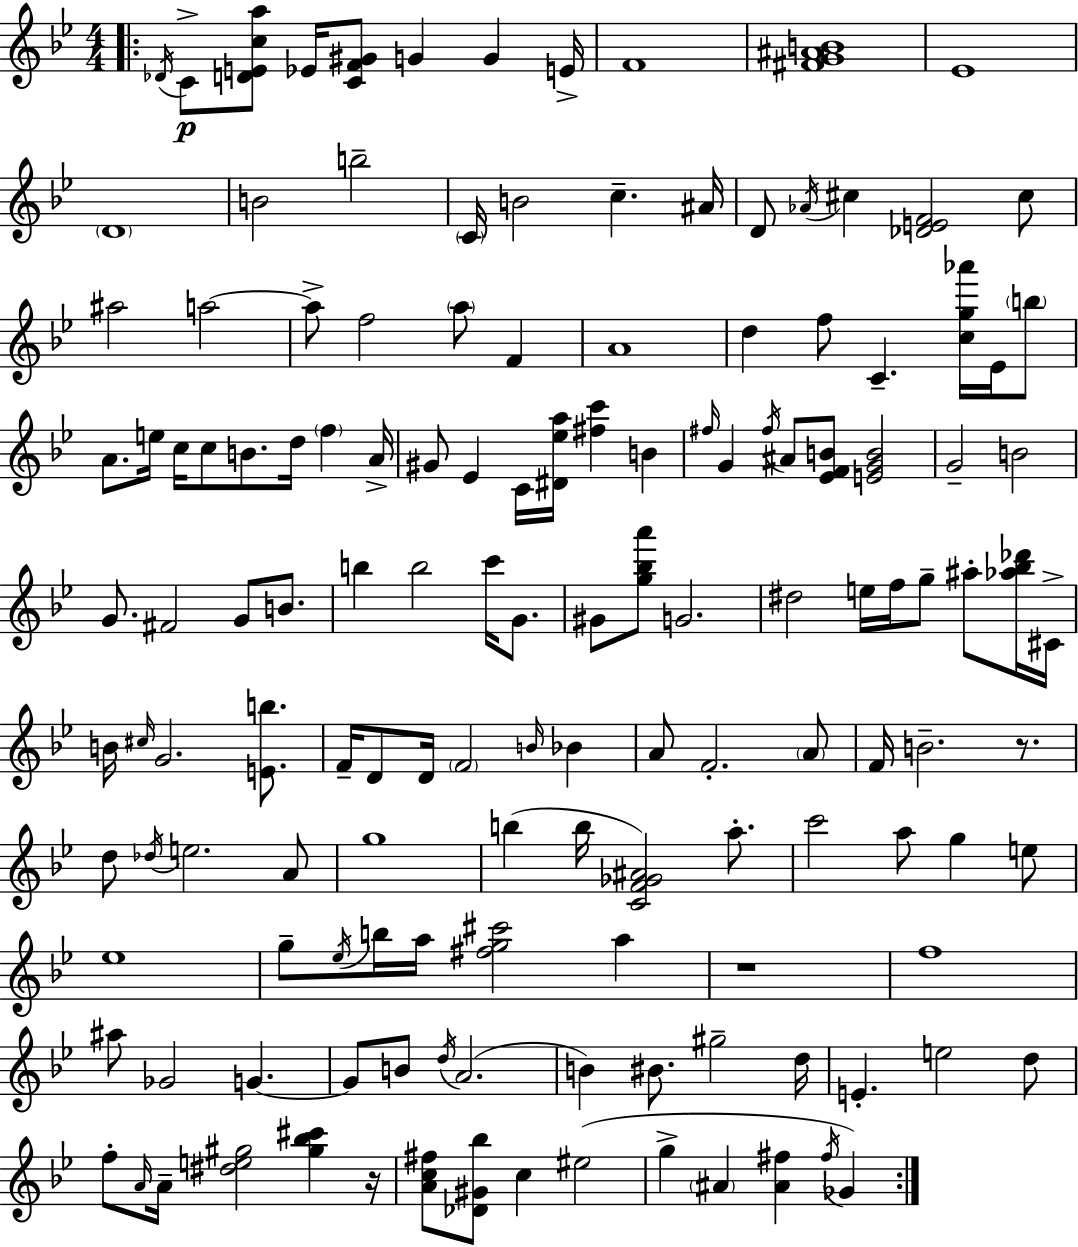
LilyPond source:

{
  \clef treble
  \numericTimeSignature
  \time 4/4
  \key g \minor
  \repeat volta 2 { \bar ".|:" \acciaccatura { des'16 }\p c'8-> <d' e' c'' a''>8 ees'16 <c' f' gis'>8 g'4 g'4 e'16-> | f'1 | <fis' g' ais' b'>1 | ees'1 | \break \parenthesize d'1 | b'2 b''2-- | \parenthesize c'16 b'2 c''4.-- ais'16 | d'8 \acciaccatura { aes'16 } cis''4 <des' e' f'>2 cis''8 | \break ais''2 a''2~ | a''8-> f''2 \parenthesize a''8 f'4 | a'1 | d''4 f''8 c'4.-- <c'' g'' aes'''>16 ees'16 \parenthesize b''8 | \break a'8. e''16 c''16 c''8 b'8. d''16 \parenthesize f''4 a'16-> | gis'8 ees'4 c'16 <dis' ees'' a''>16 <fis'' c'''>4 b'4 | \grace { fis''16 } g'4 \acciaccatura { fis''16 } ais'8 <ees' f' b'>8 <e' g' b'>2 | g'2-- b'2 | \break g'8. fis'2 g'8 b'8. | b''4 b''2 c'''16 g'8. | gis'8 <g'' bes'' a'''>8 g'2. | dis''2 e''16 f''16 g''8-- ais''8-. <aes'' bes'' des'''>16 cis'16-> | \break b'16 \grace { cis''16 } g'2. <e' b''>8. | f'16-- d'8 d'16 \parenthesize f'2 \grace { b'16 } bes'4 | a'8 f'2.-. \parenthesize a'8 | f'16 b'2.-- r8. | \break d''8 \acciaccatura { des''16 } e''2. a'8 | g''1 | b''4( b''16 <c' f' ges' ais'>2) a''8.-. | c'''2 a''8 g''4 e''8 | \break ees''1 | g''8-- \acciaccatura { ees''16 } b''16 a''16 <fis'' g'' cis'''>2 a''4 | r1 | f''1 | \break ais''8 ges'2 g'4.~ | g'8 b'8 \acciaccatura { d''16 }( a'2. | b'4) bis'8. gis''2-- d''16 | e'4.-. e''2 d''8 | \break f''8-. \grace { a'16 } a'16-- <dis'' e'' gis''>2 <gis'' bes'' cis'''>4 r16 | <a' c'' fis''>8 <des' gis' bes''>8 c''4 eis''2( | g''4-> \parenthesize ais'4 <ais' fis''>4 \acciaccatura { fis''16 } ges'4) | }
}